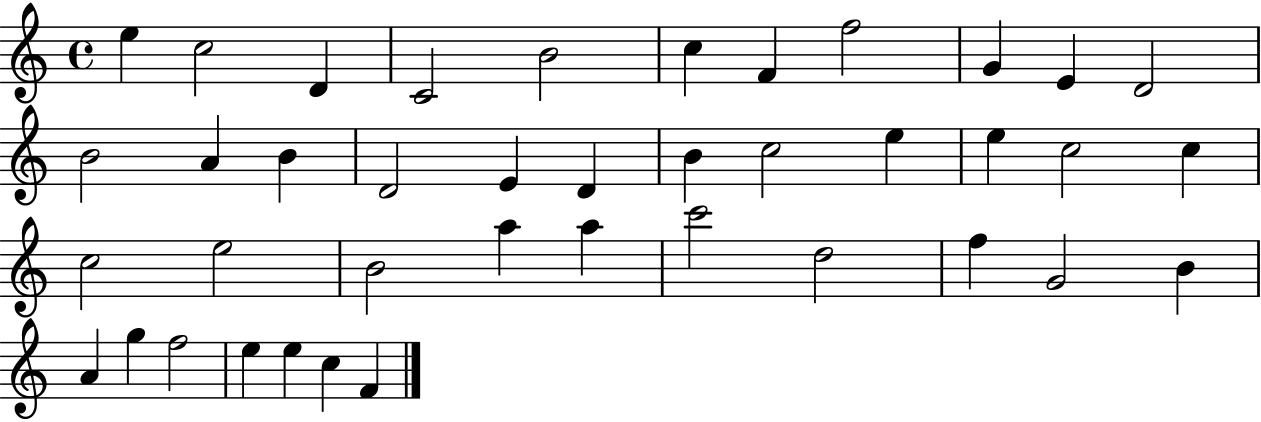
E5/q C5/h D4/q C4/h B4/h C5/q F4/q F5/h G4/q E4/q D4/h B4/h A4/q B4/q D4/h E4/q D4/q B4/q C5/h E5/q E5/q C5/h C5/q C5/h E5/h B4/h A5/q A5/q C6/h D5/h F5/q G4/h B4/q A4/q G5/q F5/h E5/q E5/q C5/q F4/q